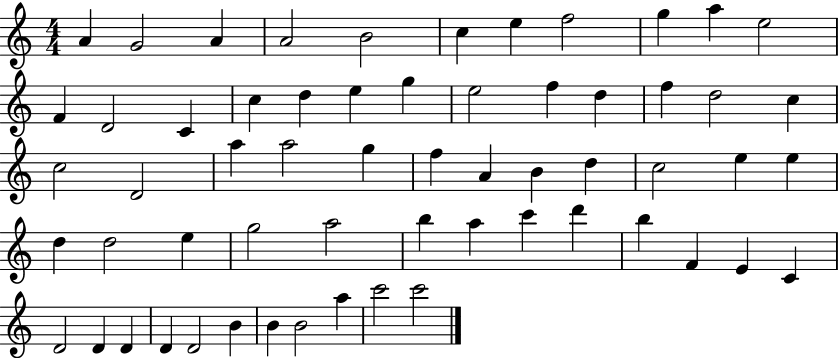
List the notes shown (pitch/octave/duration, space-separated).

A4/q G4/h A4/q A4/h B4/h C5/q E5/q F5/h G5/q A5/q E5/h F4/q D4/h C4/q C5/q D5/q E5/q G5/q E5/h F5/q D5/q F5/q D5/h C5/q C5/h D4/h A5/q A5/h G5/q F5/q A4/q B4/q D5/q C5/h E5/q E5/q D5/q D5/h E5/q G5/h A5/h B5/q A5/q C6/q D6/q B5/q F4/q E4/q C4/q D4/h D4/q D4/q D4/q D4/h B4/q B4/q B4/h A5/q C6/h C6/h